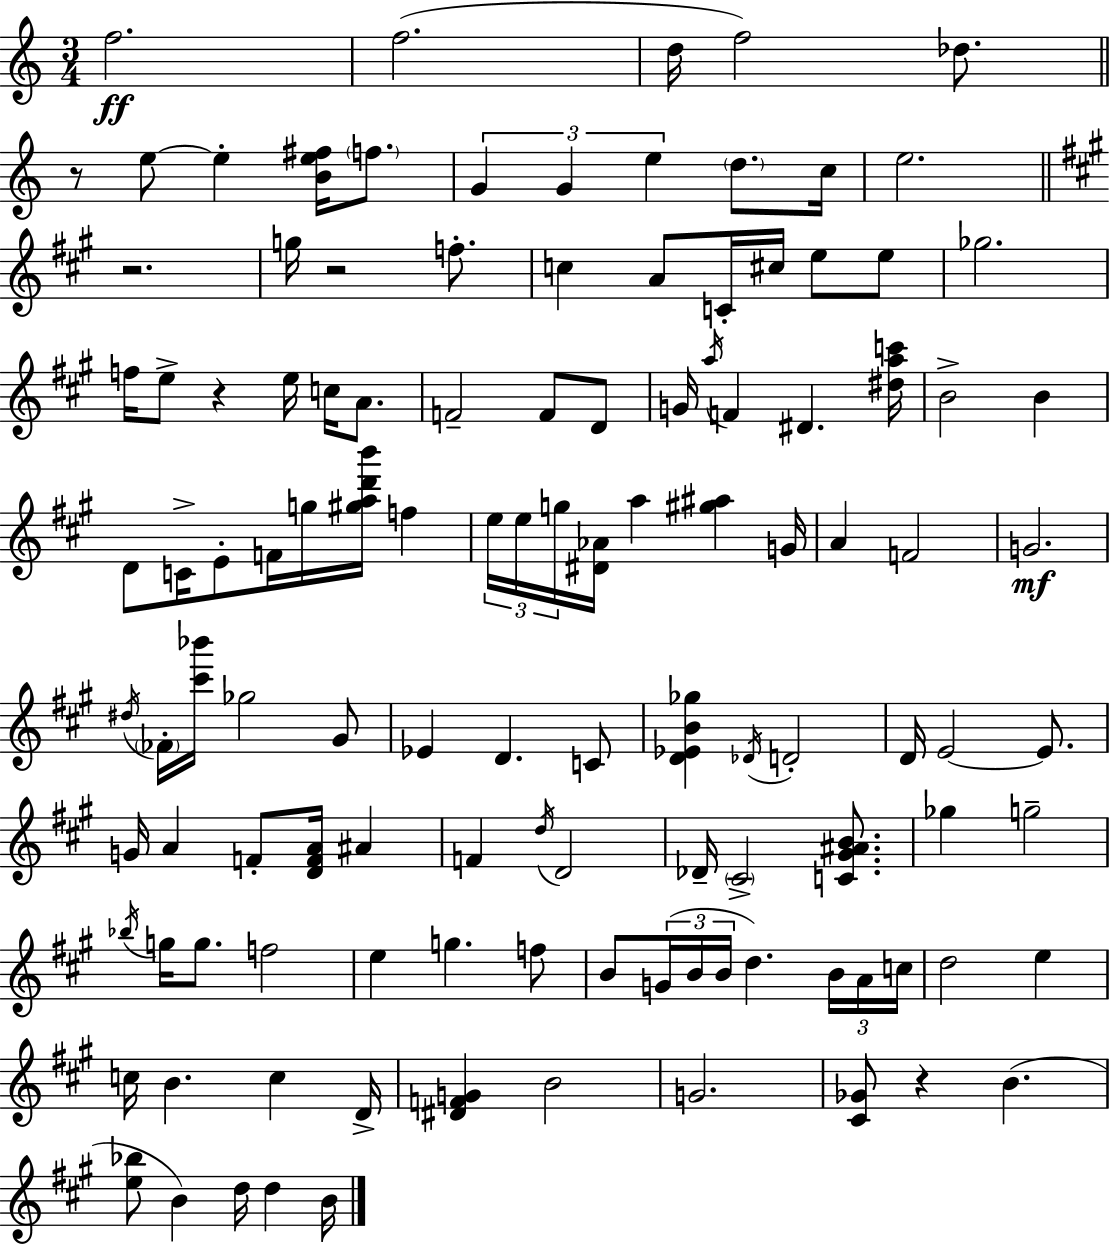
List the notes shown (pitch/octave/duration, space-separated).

F5/h. F5/h. D5/s F5/h Db5/e. R/e E5/e E5/q [B4,E5,F#5]/s F5/e. 3(G4/q G4/q E5/q) D5/e. C5/s E5/h. R/h. G5/s R/h F5/e. C5/q A4/e C4/s C#5/s E5/e E5/e Gb5/h. F5/s E5/e R/q E5/s C5/s A4/e. F4/h F4/e D4/e G4/s {A5/s} F4/q D#4/q. [D#5,A5,C6]/s B4/h B4/q D4/e C4/s E4/e F4/s G5/s [G#5,A5,D6,B6]/s F5/q 3(E5/s E5/s G5/s) [D#4,Ab4]/s A5/q [G#5,A#5]/q G4/s A4/q F4/h G4/h. {D#5/s} Fb4/s [C#6,Bb6]/s Gb5/h G#4/e Eb4/q D4/q. C4/e [D4,Eb4,B4,Gb5]/q {Db4/s} D4/h D4/s E4/h E4/e. G4/s A4/q F4/e [D4,F4,A4]/s A#4/q F4/q {D5/s} D4/h Db4/s C#4/h [C4,G#4,A#4,B4]/e. Gb5/q G5/h {Bb5/s} G5/s G5/e. F5/h E5/q G5/q. F5/e B4/e 3(G4/s B4/s B4/s) D5/q. 3(B4/s A4/s C5/s) D5/h E5/q C5/s B4/q. C5/q D4/s [D#4,F4,G4]/q B4/h G4/h. [C#4,Gb4]/e R/q B4/q. [E5,Bb5]/e B4/q D5/s D5/q B4/s